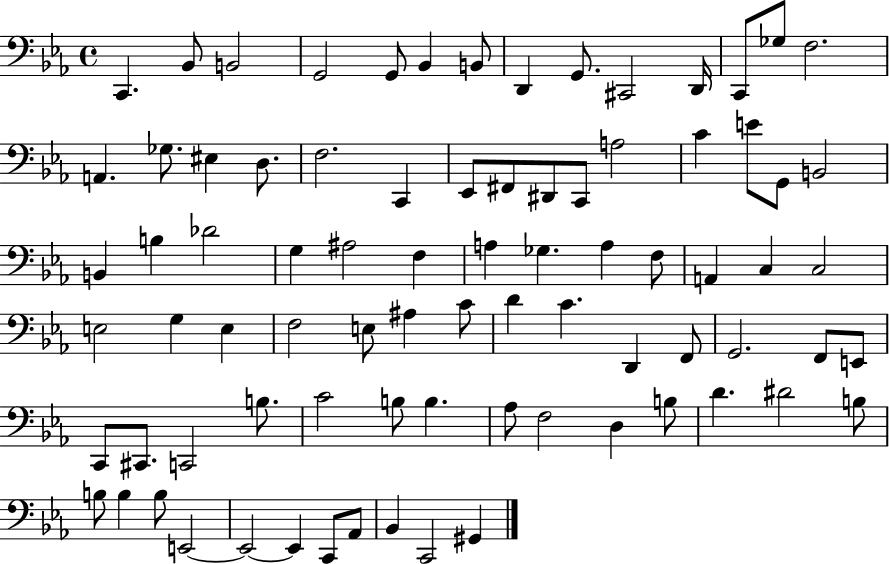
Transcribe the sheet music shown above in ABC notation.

X:1
T:
M:C
L:1/8
K:Eb clef=bass
C,,3 B,, =B,,4 | G,,4 G,, B,,2 =B,, | D,,2 G,,3/2 ^C,,4 D,,/2 | C,, _G, F,6 |
=A,,3 _G,3/2 ^E,2 D,3/2 | F,6 C,,2 | E,, ^F,, ^D,, C,, =A,4 | C2 =E G,, =B,,4 |
=B,,2 =B,2 _D4 | G,2 ^A,4 F,2 | =A,2 _G,3 =A,2 F, | =A,,2 C,2 C,4 |
=E,4 G,2 =E,2 | F,4 =E, ^A,2 C | D2 C3 D,,2 F,, | G,,6 F,, =E,, |
C,, ^C,,3/2 =C,,4 =B,3/2 | C4 =B, =B,3 | A, F,4 D,2 =B, | D3 ^D4 =B, |
=B, =B,2 =B, =E,,4- | =E,,4- =E,,2 C,, A,, | B,,2 C,,4 ^G,,2 |]